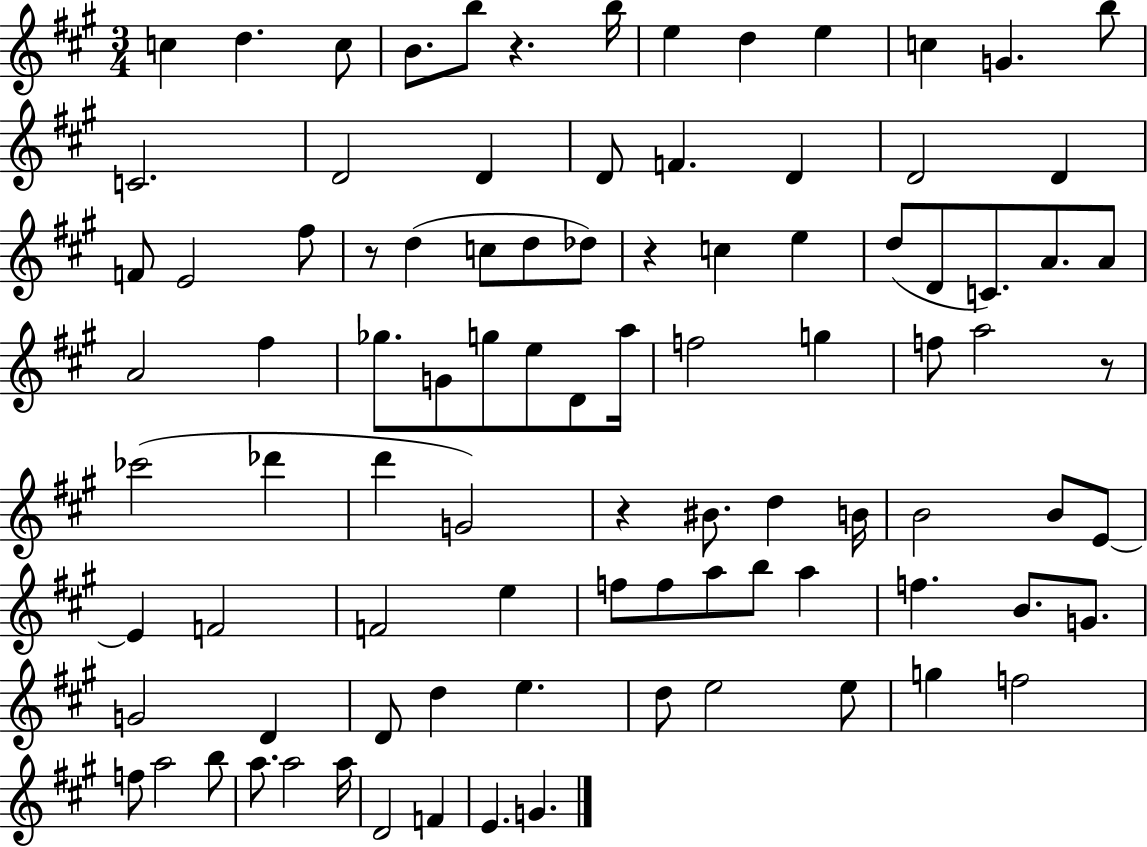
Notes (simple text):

C5/q D5/q. C5/e B4/e. B5/e R/q. B5/s E5/q D5/q E5/q C5/q G4/q. B5/e C4/h. D4/h D4/q D4/e F4/q. D4/q D4/h D4/q F4/e E4/h F#5/e R/e D5/q C5/e D5/e Db5/e R/q C5/q E5/q D5/e D4/e C4/e. A4/e. A4/e A4/h F#5/q Gb5/e. G4/e G5/e E5/e D4/e A5/s F5/h G5/q F5/e A5/h R/e Cb6/h Db6/q D6/q G4/h R/q B#4/e. D5/q B4/s B4/h B4/e E4/e E4/q F4/h F4/h E5/q F5/e F5/e A5/e B5/e A5/q F5/q. B4/e. G4/e. G4/h D4/q D4/e D5/q E5/q. D5/e E5/h E5/e G5/q F5/h F5/e A5/h B5/e A5/e. A5/h A5/s D4/h F4/q E4/q. G4/q.